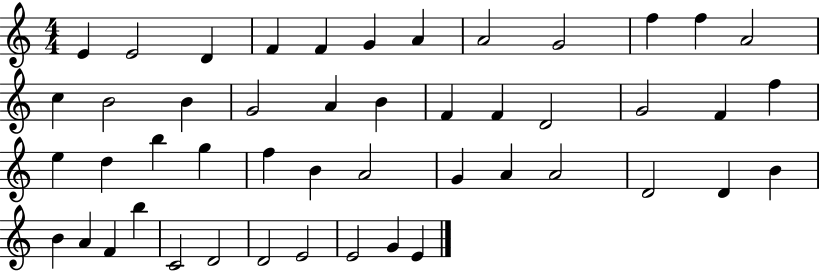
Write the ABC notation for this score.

X:1
T:
M:4/4
L:1/8
K:C
E2 E4 D2 | F2 F2 G2 A2 | A4 G4 | f2 f2 A4 |
c2 B4 B2 | G4 A2 B2 | F2 F2 D4 | G4 F2 f2 |
e2 d2 b2 g2 | f2 B2 A4 | G2 A2 A4 | D4 D2 B2 |
B2 A2 F2 b2 | C4 D4 | D4 E4 | E4 G2 E2 |]